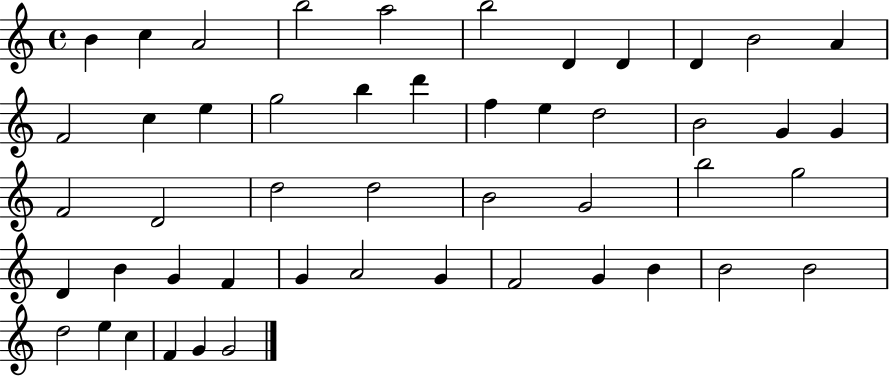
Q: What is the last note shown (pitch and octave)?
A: G4